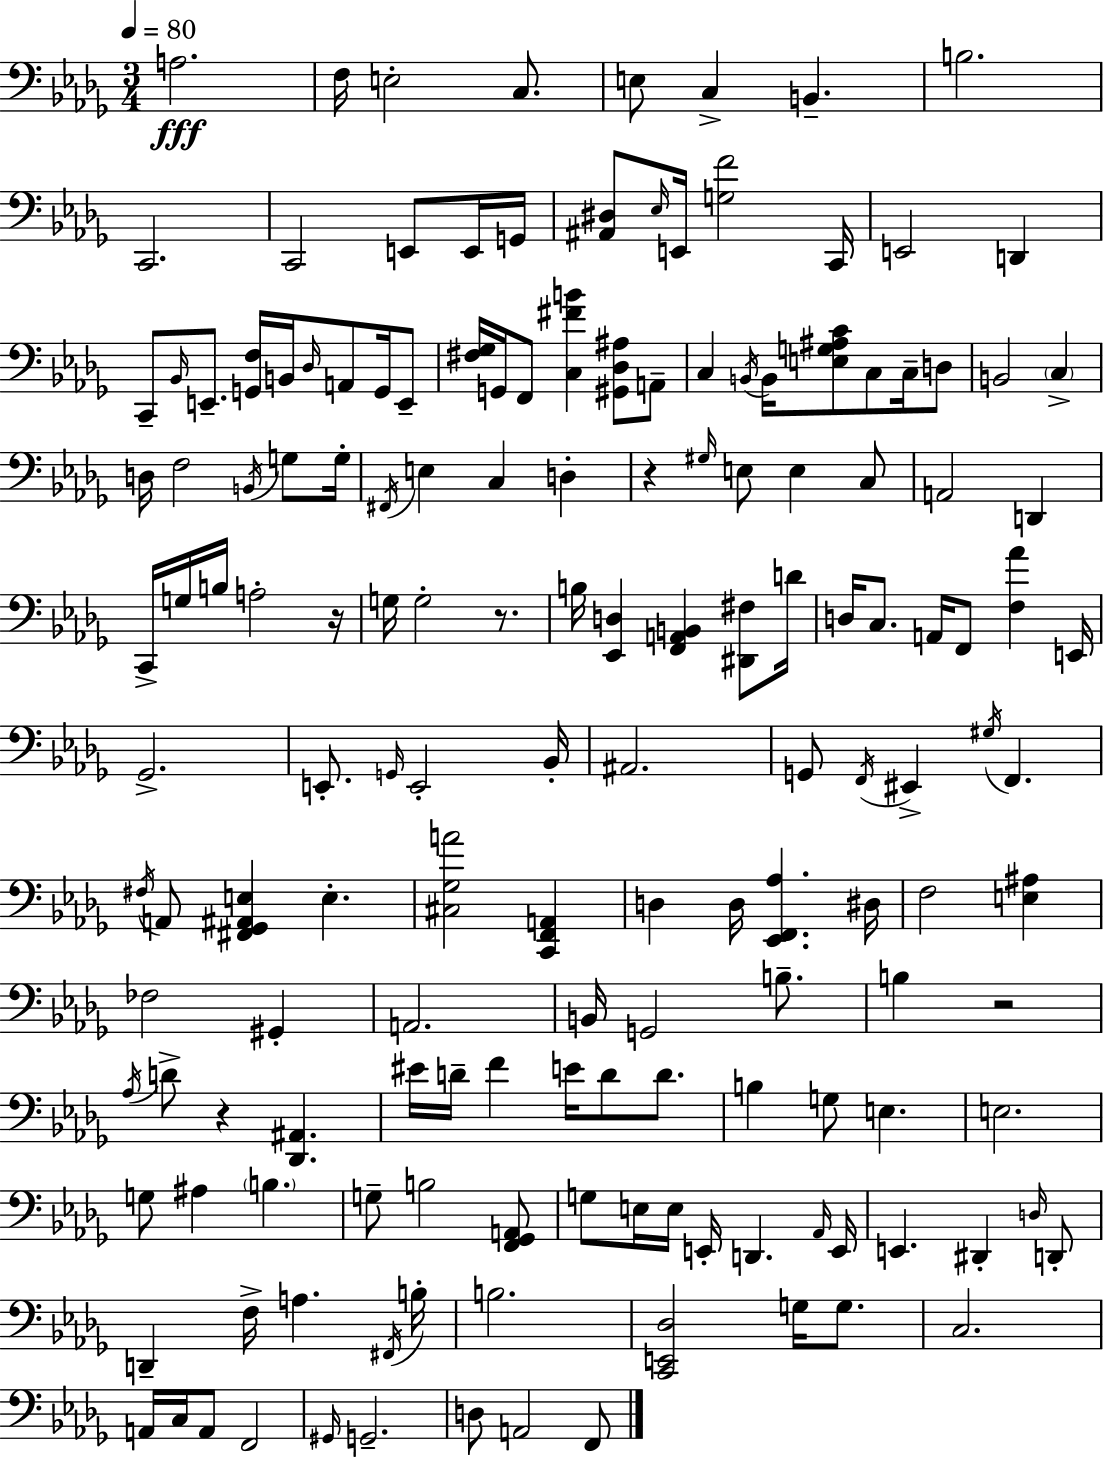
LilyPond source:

{
  \clef bass
  \numericTimeSignature
  \time 3/4
  \key bes \minor
  \tempo 4 = 80
  a2.\fff | f16 e2-. c8. | e8 c4-> b,4.-- | b2. | \break c,2. | c,2 e,8 e,16 g,16 | <ais, dis>8 \grace { ees16 } e,16 <g f'>2 c,16 | e,2 d,4 | \break c,8-- \grace { bes,16 } e,8.-- <g, f>16 b,16 \grace { des16 } a,8 g,16 e,8-- | <fis ges>16 g,16 f,8 <c fis' b'>4 <gis, des ais>8 a,8-- | c4 \acciaccatura { b,16 } b,16 <e g ais c'>8 c8 c16-- d8 | b,2 \parenthesize c4-> | \break d16 f2 \acciaccatura { b,16 } g8 g16-. | \acciaccatura { fis,16 } e4 c4 d4-. | r4 \grace { gis16 } e8 e4 c8 | a,2 d,4 | \break c,16-> g16 b16 a2-. r16 | g16 g2-. r8. | b16 <ees, d>4 <f, a, b,>4 <dis, fis>8 d'16 | d16 c8. a,16 f,8 <f aes'>4 e,16 | \break ges,2.-> | e,8.-. \grace { g,16 } e,2-. bes,16-. | ais,2. | g,8 \acciaccatura { f,16 } eis,4-> \acciaccatura { gis16 } f,4. | \break \acciaccatura { fis16 } a,8 <fis, ges, ais, e>4 e4.-. | <cis ges a'>2 <c, f, a,>4 | d4 d16 <ees, f, aes>4. dis16 | f2 <e ais>4 | \break fes2 gis,4-. | a,2. | b,16 g,2 b8.-- | b4 r2 | \break \acciaccatura { aes16 } d'8-> r4 <des, ais,>4. | eis'16 d'16-- f'4 e'16 d'8 d'8. | b4 g8 e4. | e2. | \break g8 ais4 \parenthesize b4. | g8-- b2 <f, ges, a,>8 | g8 e16 e16 e,16-. d,4. \grace { aes,16 } e,16 | e,4. dis,4-. \grace { d16 } d,8-. | \break d,4-- f16-> a4. \acciaccatura { fis,16 } b16-. | b2. | <c, e, des>2 g16 g8. | c2. | \break a,16 c16 a,8 f,2 | \grace { gis,16 } g,2.-- | d8 a,2 f,8 | \bar "|."
}